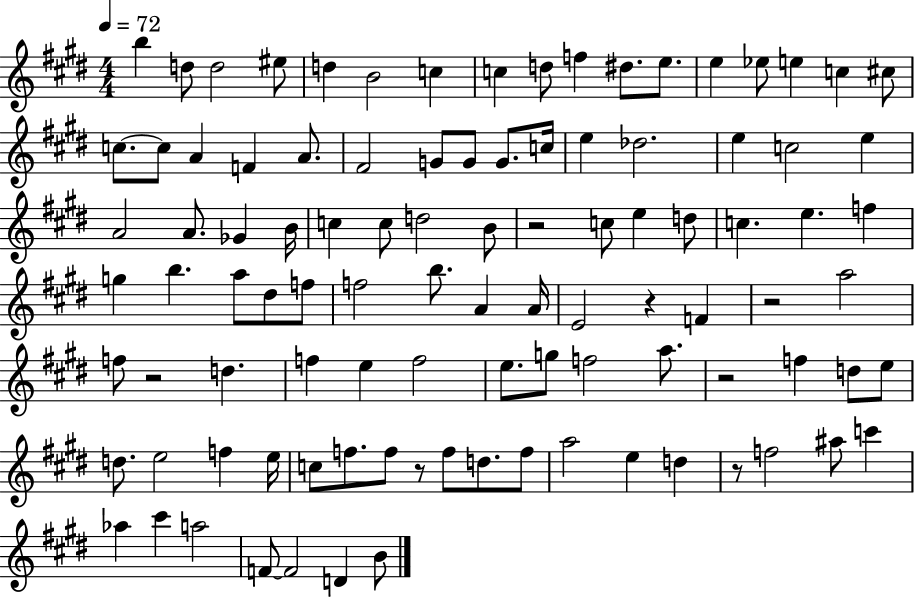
X:1
T:
M:4/4
L:1/8
Q:1/4=72
K:E
b2 =d =d4 ^e | =d2 B4 =c2 | =c2 =d =f2 ^d3/2 e3/2 | e2 _e =e2 =c2 ^c |
=c3/2- =c A2 =F2 A3/2 | F4 =G =G =G3/2 =c/2 | e2 _d6 | e2 =c4 e2 |
A4 A3/2 _G2 B/2 | =c2 =c =d4 B | z4 =c e2 =d | =c3 e3 =f2 |
=g2 b3 a d =f | =f4 b3/2 A2 A/2 | E4 z2 =F2 | z4 a4 |
=f z4 =d3 | =f2 e2 =f4 | e3/2 =g =f4 a3/2 | z4 =f2 =d e |
=d3/2 e4 =f2 e/2 | =c =f3/2 =f z =f =d3/2 =f | a4 e2 =d2 | z =f4 ^a =c'2 |
_a2 c'2 =a4 | =F- =F4 =D2 B |]